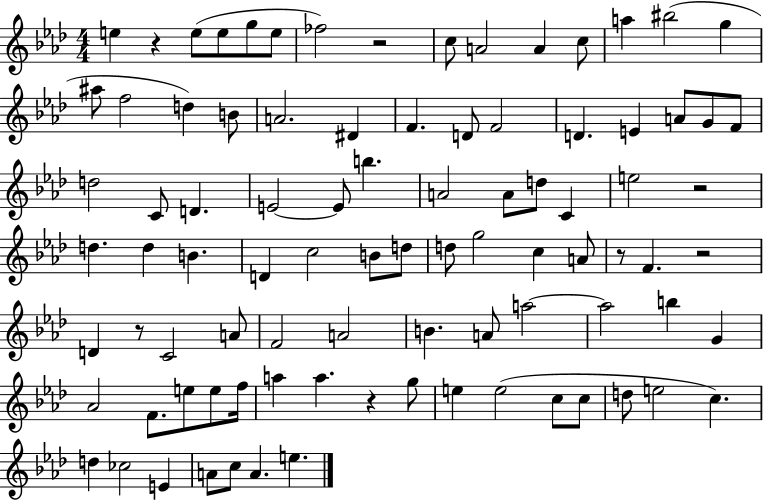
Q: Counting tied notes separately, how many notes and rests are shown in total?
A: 90